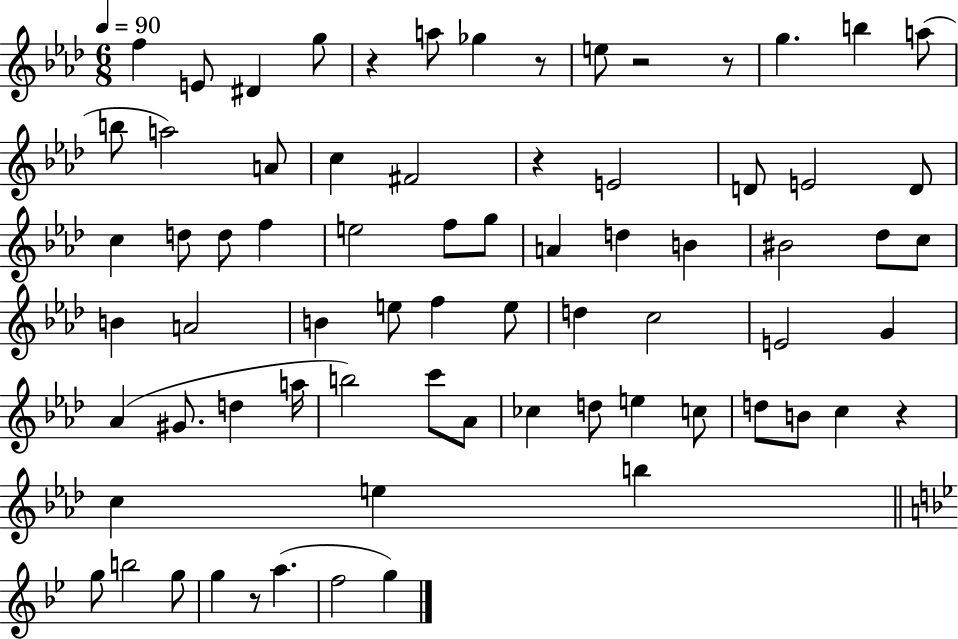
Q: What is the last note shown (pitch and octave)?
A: G5